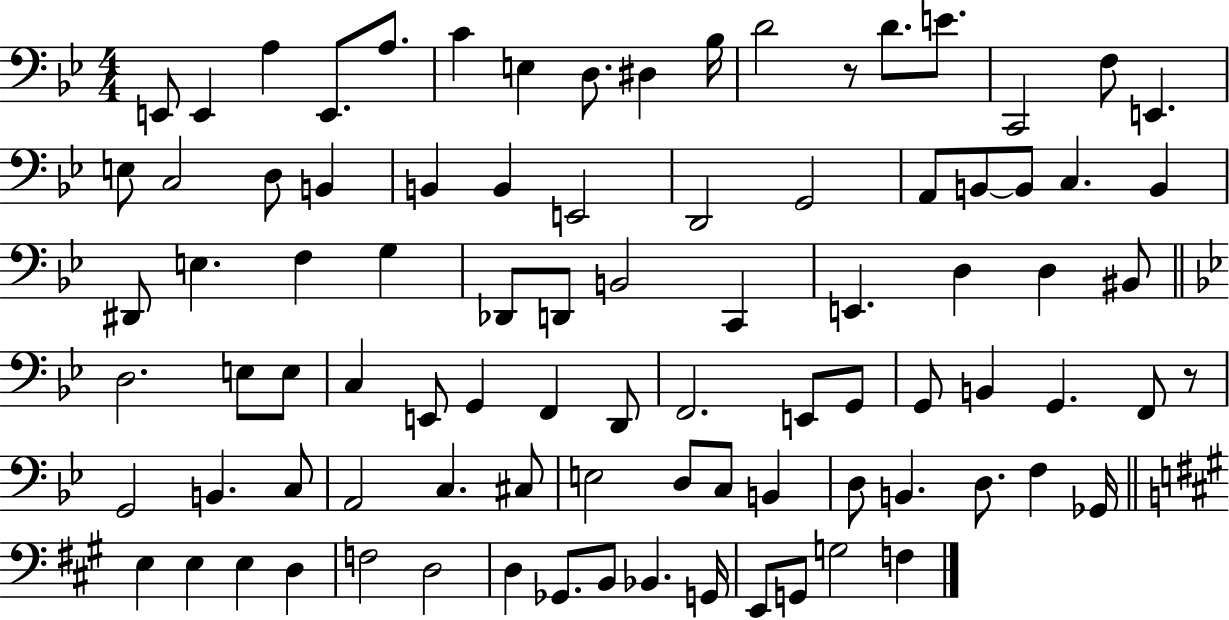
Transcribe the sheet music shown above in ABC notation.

X:1
T:
M:4/4
L:1/8
K:Bb clef=bass
=E,, =E,,2 A,2 =E,,3/2 A,3/2 | C2 =E,2 D,3/2 ^D,2 B,/2 | D4 z D3/2 =E3/2 | C,,4 F, =E,,3 |
=E, C,4 D, =B,,2 | =B,,2 =B,,2 =E,,4 | D,,4 G,,4 | A,, =B,,- =B,, C,3 =B,,2 |
^D,, =E,3 F,2 G,2 | _D,, =D,, =B,,4 C,,2 | =E,,3 D,2 D,2 ^B,, ||
K:Bb clef=bass
D,6 =E, =E, | C,2 =E,, G,,2 F,,2 D,, | F,,6 =E,, G,, | G,, =B,,2 G,,3 F,, z |
G,,4 =B,,3 C, | A,,4 C,3 ^C, | =E,4 D, C, =B,,2 | D, =B,,3 D,3/2 F,2 _G,,/2 ||
K:A clef=bass
E,2 E,2 E,2 D,2 | =F,4 D,4 | D,2 _G,,3/2 B,, _B,,3 =G,,/2 | E,, =G,, =G,4 =F,2 |]